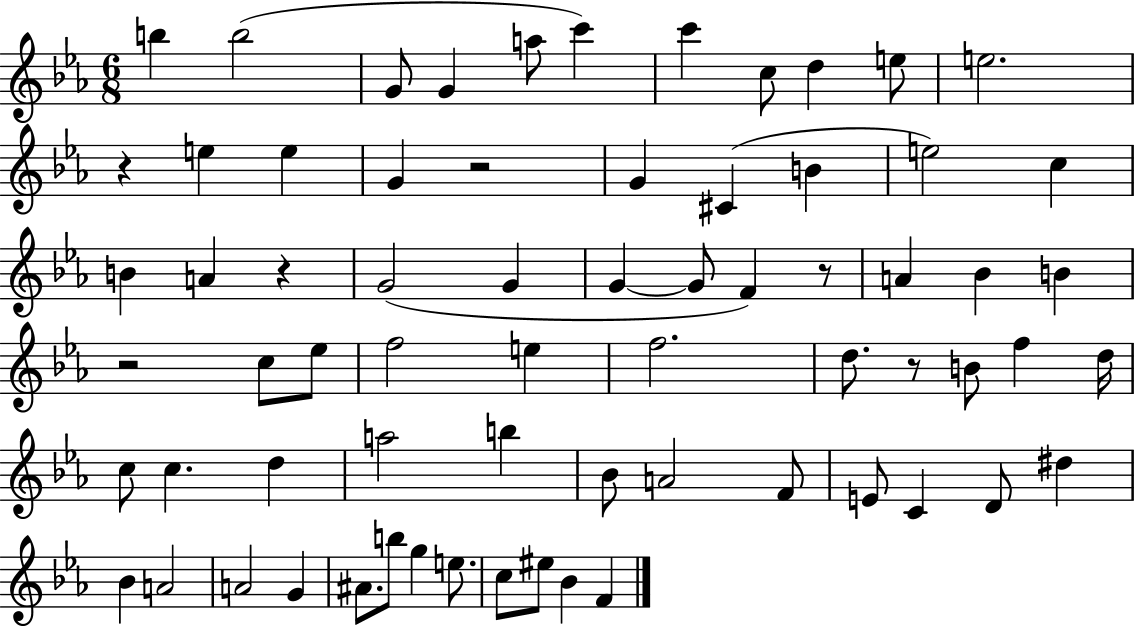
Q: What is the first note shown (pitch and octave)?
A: B5